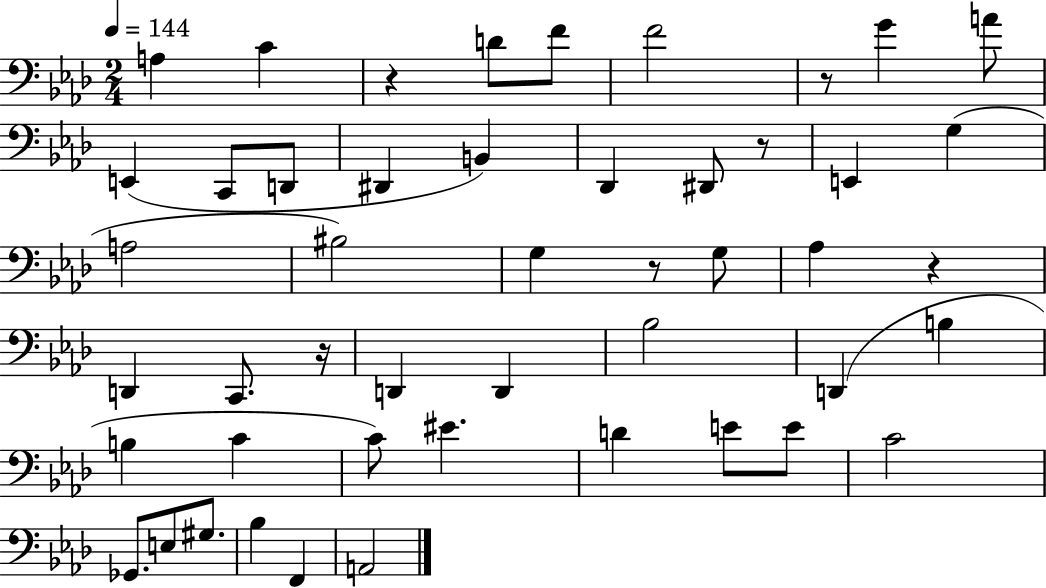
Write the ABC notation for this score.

X:1
T:
M:2/4
L:1/8
Q:1/4=144
K:Ab clef=bass
=A,2 C2 | z2 =D F | F4 | z G2 =A |
(=E,,2 C,, =D,, | ^D,,2 =B,,2) | D,,2 ^D,, z | =E,,2 (G,2 |
=A,4 | ^B,4) | G,2 z G, | A,2 z2 |
=D,,2 C,,3/2 z/2 | =D,,2 =D,,2 | B,4 | (=D,,2 =B,2 |
=B,2 C2 | C) ^E3 | =D2 =E =E | C4 |
_G,,3/2 =E, ^G,3/2 | B,2 F,,2 | =A,,4 |]